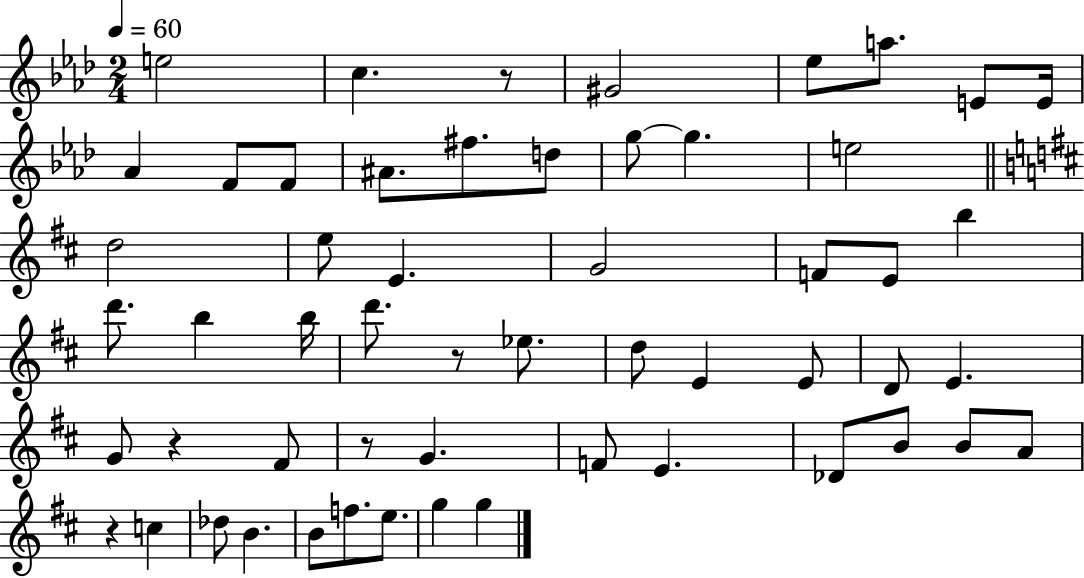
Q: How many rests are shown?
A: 5